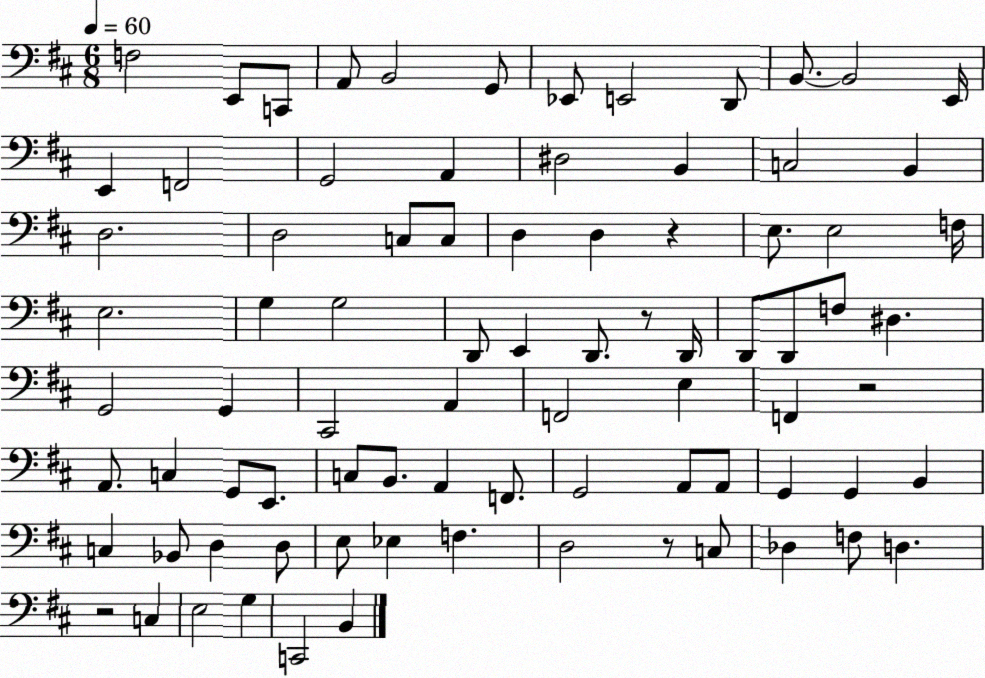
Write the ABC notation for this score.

X:1
T:
M:6/8
L:1/8
Q:1/4=60
K:D clef=bass
=F,4 E,, =C,, | A,, B,,4 G,, | _E,, =E,,4 D,, | B,,3/2- B,,4 E,,/2 |
E,,2 =F,,4 | G,,4 A,,2 | ^D,4 B,,2 | =C,4 B,,2 |
D,6 | D,4 =C, =C, | D,2 D,2 z2 | E,3/2 E,4 =F,/2 |
E,6 | G,2 G,4 | D,, E,,2 D,,3/2 z D,,/2 | D,, D,, =F, ^D,3 |
G,,4 G,,2 | C,,4 A,,2 | =F,,4 E,2 | =F,,2 z4 |
A,,3/2 =C,2 G,, E,,3/2 | =C, B,,3/2 A,,2 =F,,3/2 | G,,4 A,, A,, | G,,2 G,,2 B,,2 |
=C,2 _B,, D,2 D, | E, _E,2 =F,3 | D,4 z =C, | _D,2 =F, =D,3 |
z4 =C,2 | E,4 G,2 | =C,,4 B,,2 |]